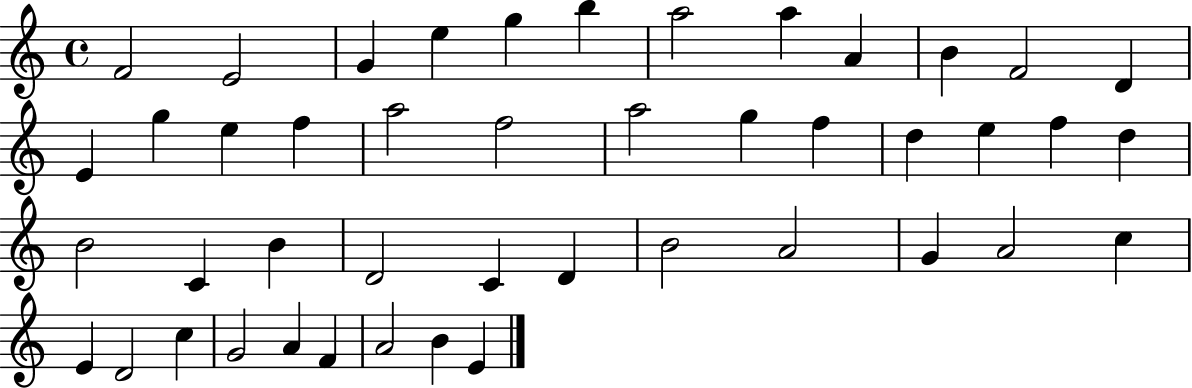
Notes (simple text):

F4/h E4/h G4/q E5/q G5/q B5/q A5/h A5/q A4/q B4/q F4/h D4/q E4/q G5/q E5/q F5/q A5/h F5/h A5/h G5/q F5/q D5/q E5/q F5/q D5/q B4/h C4/q B4/q D4/h C4/q D4/q B4/h A4/h G4/q A4/h C5/q E4/q D4/h C5/q G4/h A4/q F4/q A4/h B4/q E4/q